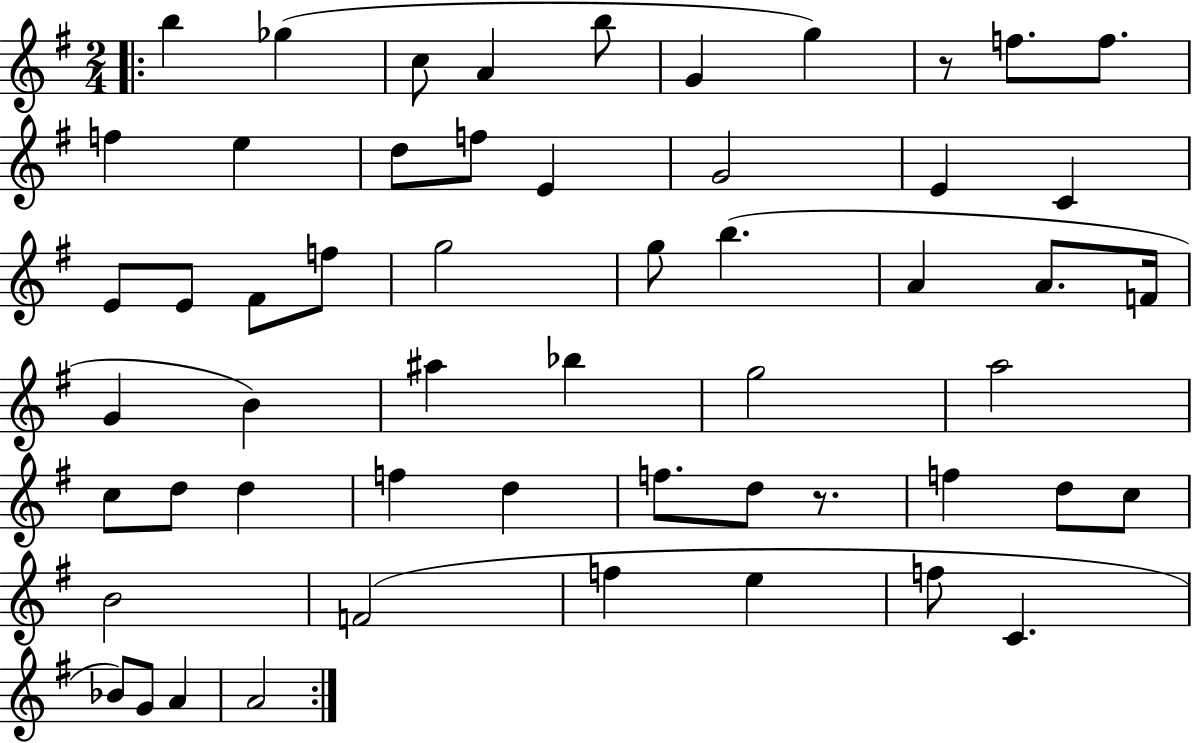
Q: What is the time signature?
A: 2/4